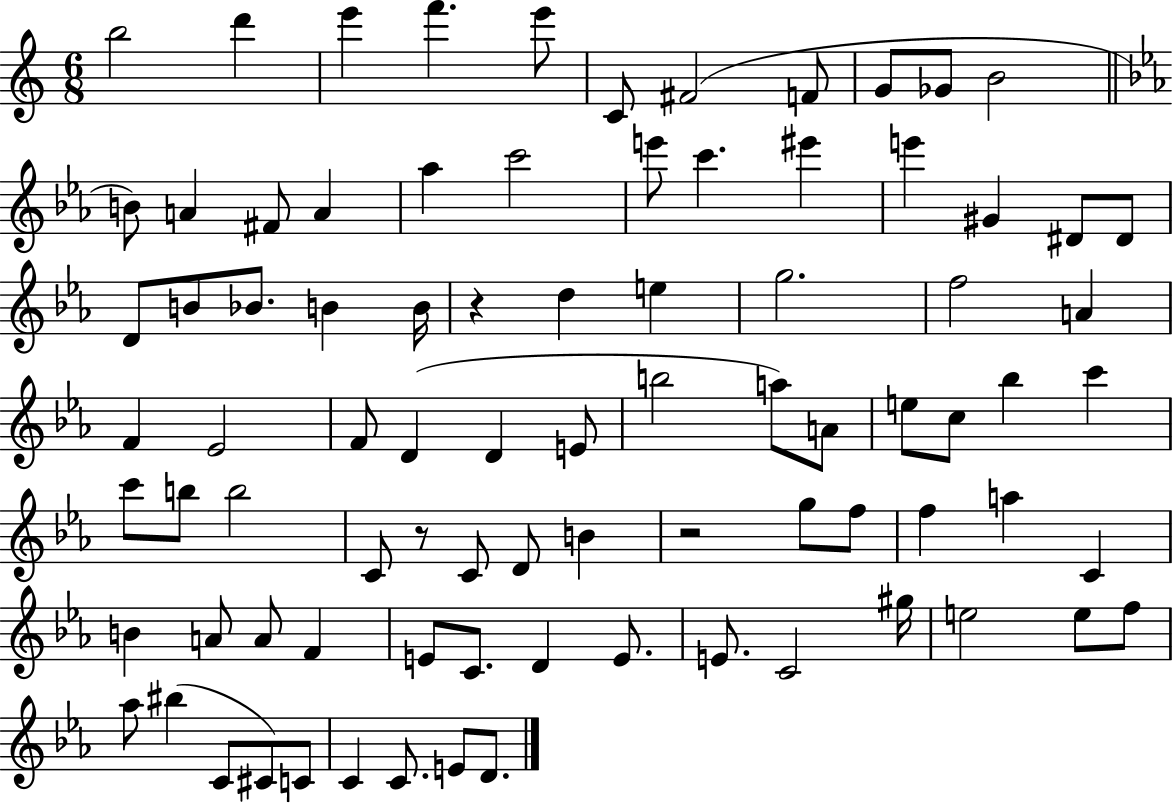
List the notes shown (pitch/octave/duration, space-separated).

B5/h D6/q E6/q F6/q. E6/e C4/e F#4/h F4/e G4/e Gb4/e B4/h B4/e A4/q F#4/e A4/q Ab5/q C6/h E6/e C6/q. E#6/q E6/q G#4/q D#4/e D#4/e D4/e B4/e Bb4/e. B4/q B4/s R/q D5/q E5/q G5/h. F5/h A4/q F4/q Eb4/h F4/e D4/q D4/q E4/e B5/h A5/e A4/e E5/e C5/e Bb5/q C6/q C6/e B5/e B5/h C4/e R/e C4/e D4/e B4/q R/h G5/e F5/e F5/q A5/q C4/q B4/q A4/e A4/e F4/q E4/e C4/e. D4/q E4/e. E4/e. C4/h G#5/s E5/h E5/e F5/e Ab5/e B#5/q C4/e C#4/e C4/e C4/q C4/e. E4/e D4/e.